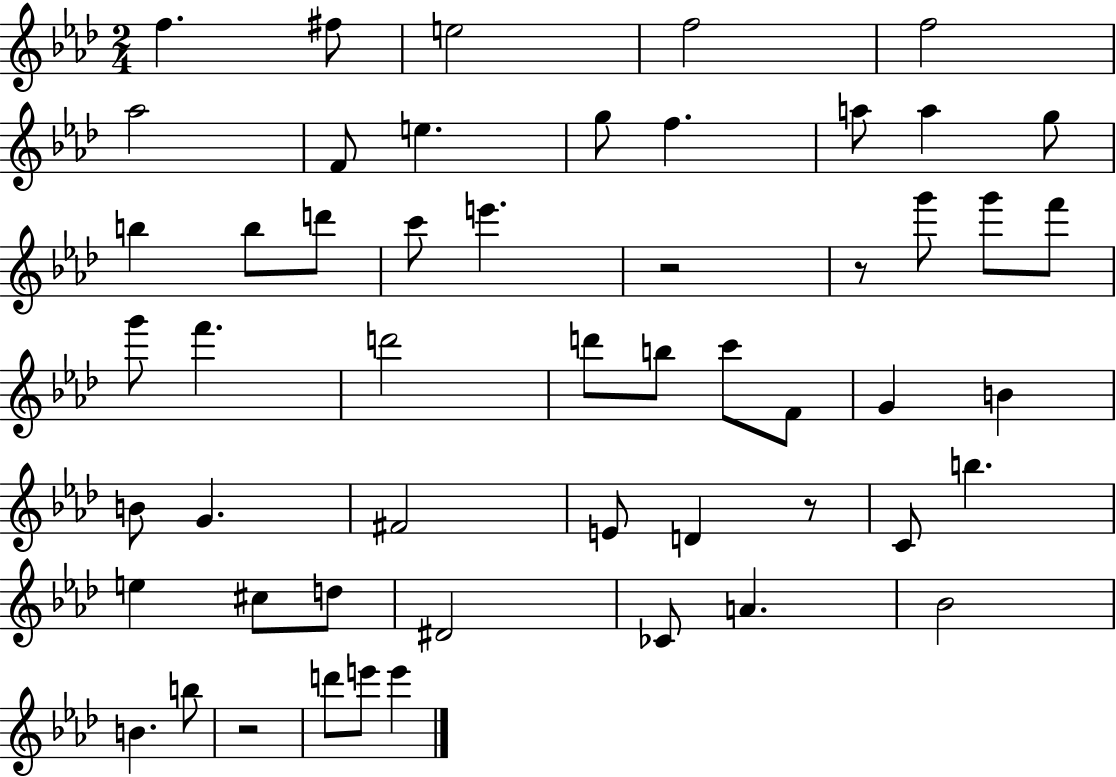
X:1
T:
M:2/4
L:1/8
K:Ab
f3 ^f | =e4 | f4 | f4 |
a4 | F =e3 | g f3 | =a =a2 g |
=b2 =b =d' | c' =e'3 | z4 | z g' g' f' |
g' f'3 | =d'4 | =d' =b c' F | G2 =B2 |
=B G3 | ^F4 | =E =D2 z | C =b3 |
=e2 ^c =d | ^D4 | _C =A3 | B4 |
=B3 =b | z4 | =d' =e' =e'2 |]